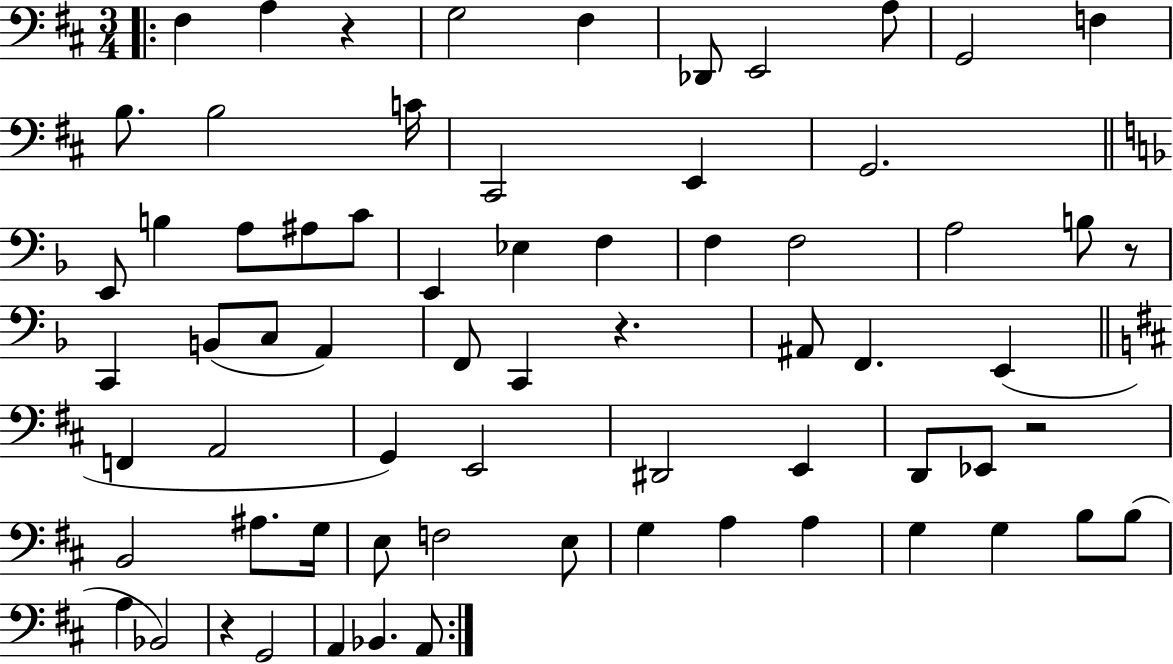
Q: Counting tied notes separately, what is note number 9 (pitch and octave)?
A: F3